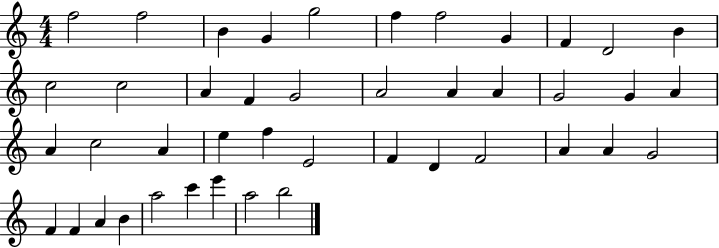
{
  \clef treble
  \numericTimeSignature
  \time 4/4
  \key c \major
  f''2 f''2 | b'4 g'4 g''2 | f''4 f''2 g'4 | f'4 d'2 b'4 | \break c''2 c''2 | a'4 f'4 g'2 | a'2 a'4 a'4 | g'2 g'4 a'4 | \break a'4 c''2 a'4 | e''4 f''4 e'2 | f'4 d'4 f'2 | a'4 a'4 g'2 | \break f'4 f'4 a'4 b'4 | a''2 c'''4 e'''4 | a''2 b''2 | \bar "|."
}